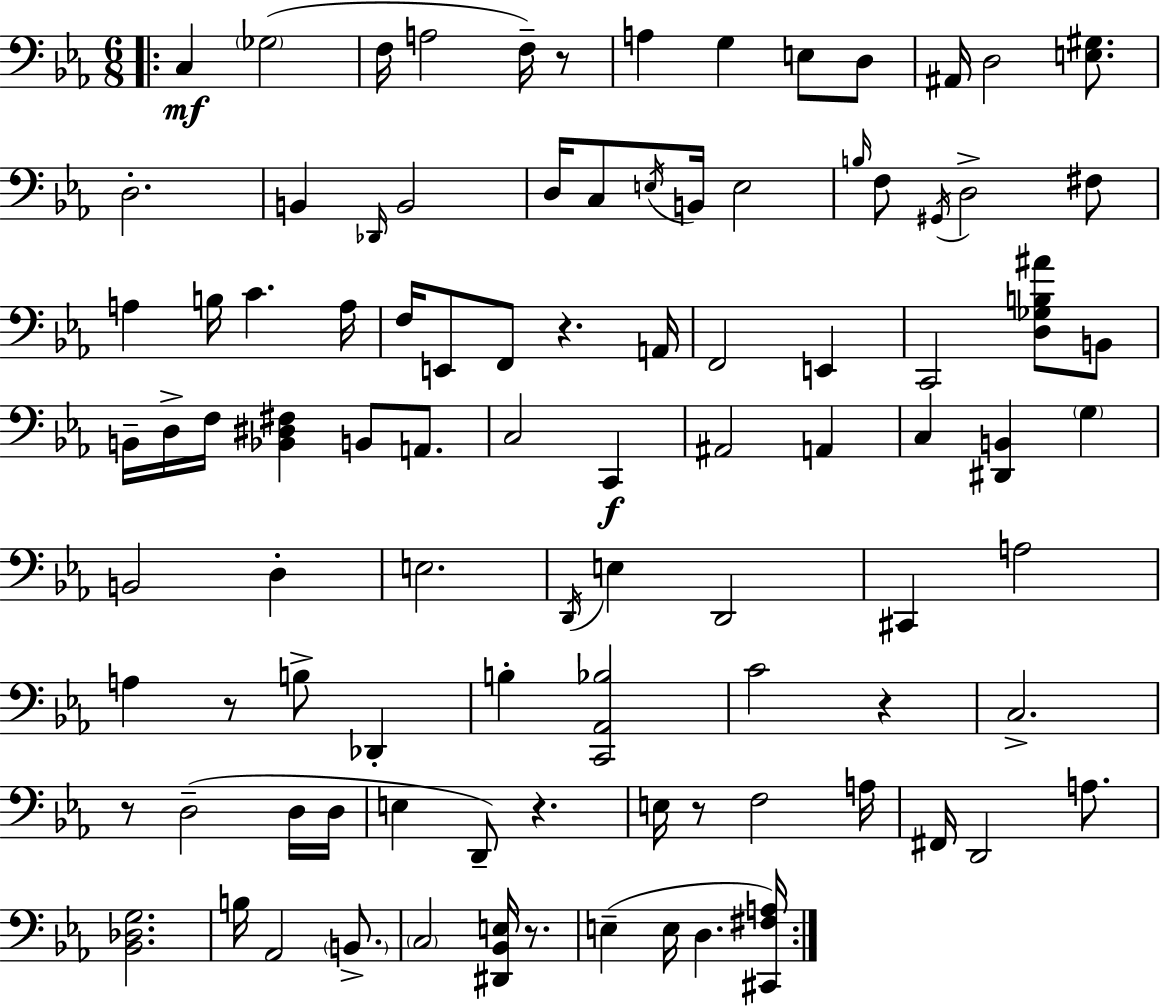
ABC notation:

X:1
T:
M:6/8
L:1/8
K:Eb clef=bass
|: !mf!C,2 (_G,4 | F,/2 =A,4 !tenuto!F,/2) z | =A,2 G,2 =E, D, | ^A,,/2 D,4 [=E,^G,]3/2 |
.D,6 | =B,,2 {_D,,/2} =B,,4 | D,/2 C, {/=E,/2} =B,,/2 =E,4 | {=B,/2} F, {/^G,,/2} !accent!D,4 ^F, |
=A,2 =B,/2 C3 =A,/2 | F,/2 =E,, F,, z3 =A,,/2 | F,,4 =E,,2 | C,,4 [D,_G,=B,^A] =B,, |
!tenuto!=B,,/2 !accent!D,/2 F,/2 [_B,,^D,^F,]2 =B,, =A,,3/2 | C,4 !f!C,,2 | ^A,,4 =A,,2 | C,2 [^D,,=B,,]2 G,2 |
=B,,4 .D,2 | =E,6 | {/D,,/2} =E,2 D,,4 | ^C,,2 =A,4 |
=A,2 z !accent!=B, ._D,,2 | .=B,2 [C,,A,,_B,]4 | C4 z2 | !accent!C,6 |
z (!tenuto!D,4 D,/2 D,/2 | =E,2 !tenuto!D,,) z3 | =E,/2 z F,4 =A,/2 | ^F,,/2 D,,4 =A,3/2 |
[B,,_D,G,]6 | =B,/2 A,,4 !accent!=B,,3/2 | C,4 [^D,,B,,=E,]/2 z3/2 | (!tenuto!=E,2 =E,/2 D,3 [^C,,^F,=A,]/2) :|